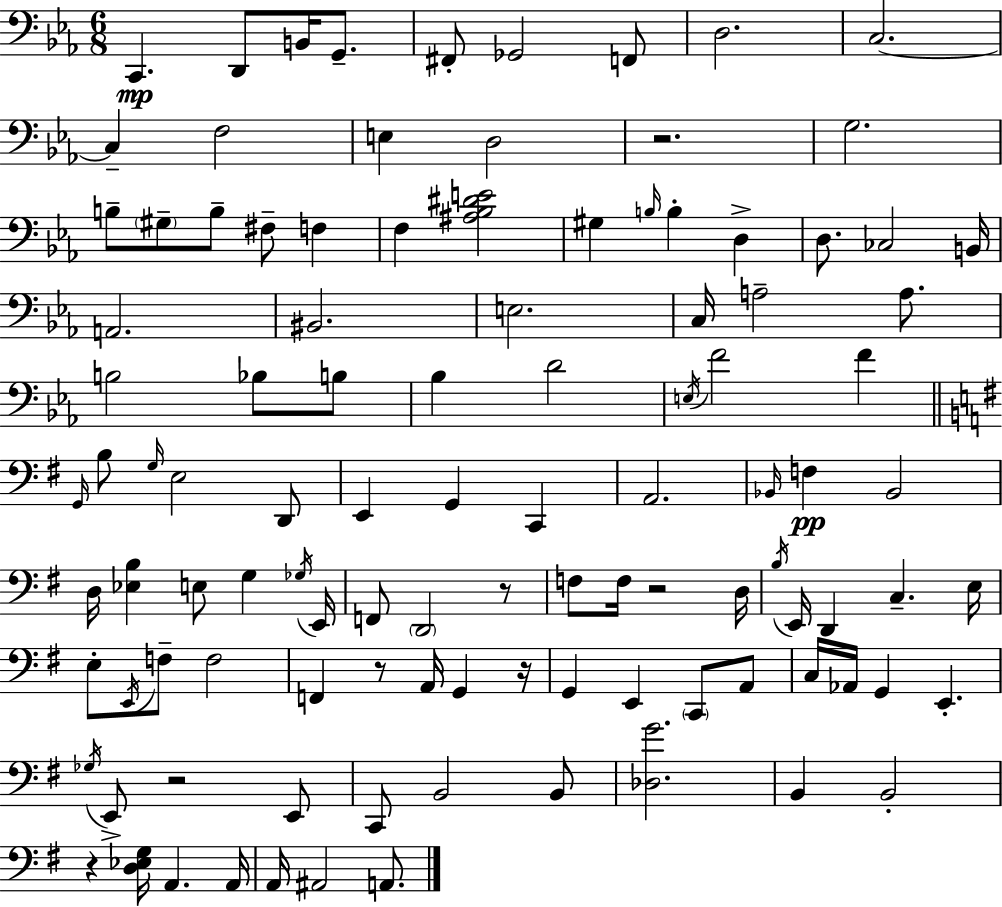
{
  \clef bass
  \numericTimeSignature
  \time 6/8
  \key ees \major
  c,4.\mp d,8 b,16 g,8.-- | fis,8-. ges,2 f,8 | d2. | c2.~ | \break c4-- f2 | e4 d2 | r2. | g2. | \break b8-- \parenthesize gis8-- b8-- fis8-- f4 | f4 <ais bes dis' e'>2 | gis4 \grace { b16 } b4-. d4-> | d8. ces2 b,16 | \break a,2. | bis,2. | e2. | c16 a2-- a8. | \break b2 bes8 b8 | bes4 d'2 | \acciaccatura { e16 } f'2 f'4 | \bar "||" \break \key g \major \grace { g,16 } b8 \grace { g16 } e2 d,8 | e,4 g,4 c,4 | a,2. | \grace { bes,16 } f4\pp bes,2 | \break d16 <ees b>4 e8 g4 \acciaccatura { ges16 } e,16 | f,8 \parenthesize d,2 r8 | f8 f16 r2 d16 | \acciaccatura { b16 } e,16 d,4 c4.-- e16 | \break e8-. \acciaccatura { e,16 } f8-- f2 | f,4 r8 a,16 g,4 r16 | g,4 e,4 \parenthesize c,8 a,8 | c16 aes,16 g,4 e,4.-. | \break \acciaccatura { ges16 } e,8-> r2 e,8 | c,8 b,2 b,8 | <des g'>2. | b,4 b,2-. | \break r4 <d ees g>16 a,4. a,16 | a,16 ais,2 a,8. | \bar "|."
}